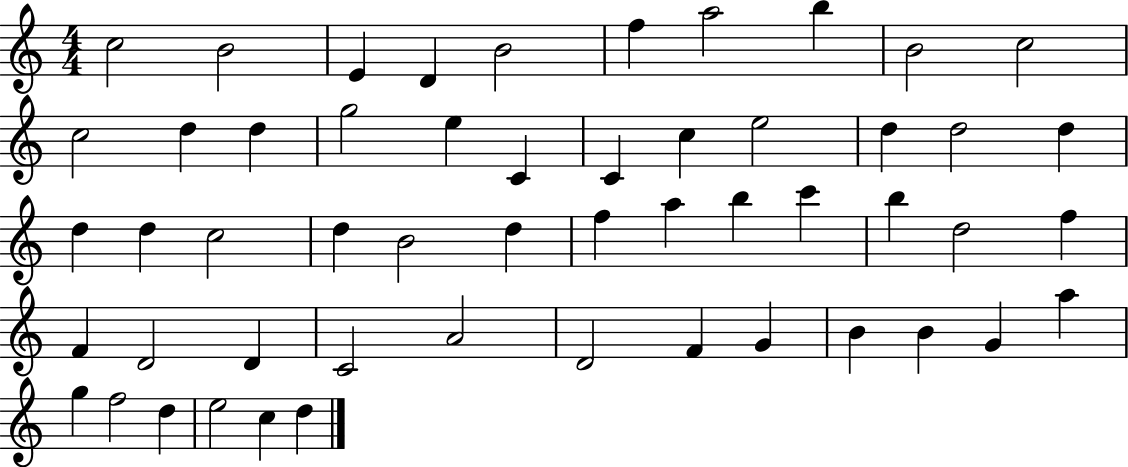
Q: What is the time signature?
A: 4/4